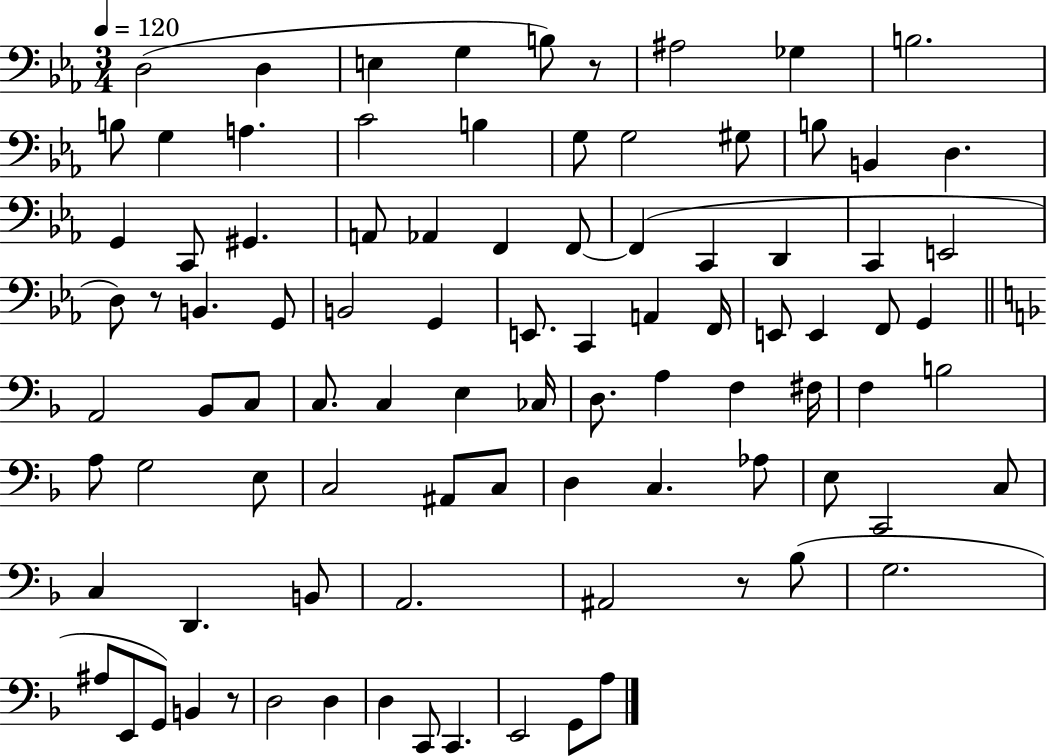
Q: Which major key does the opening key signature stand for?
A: Eb major